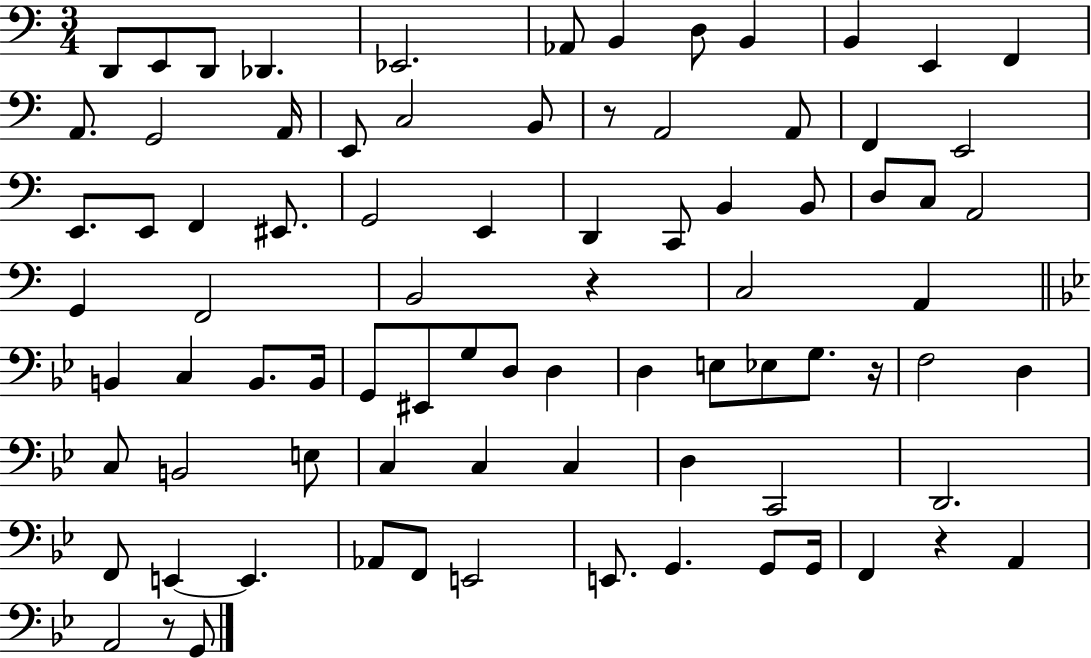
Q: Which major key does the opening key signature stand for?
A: C major